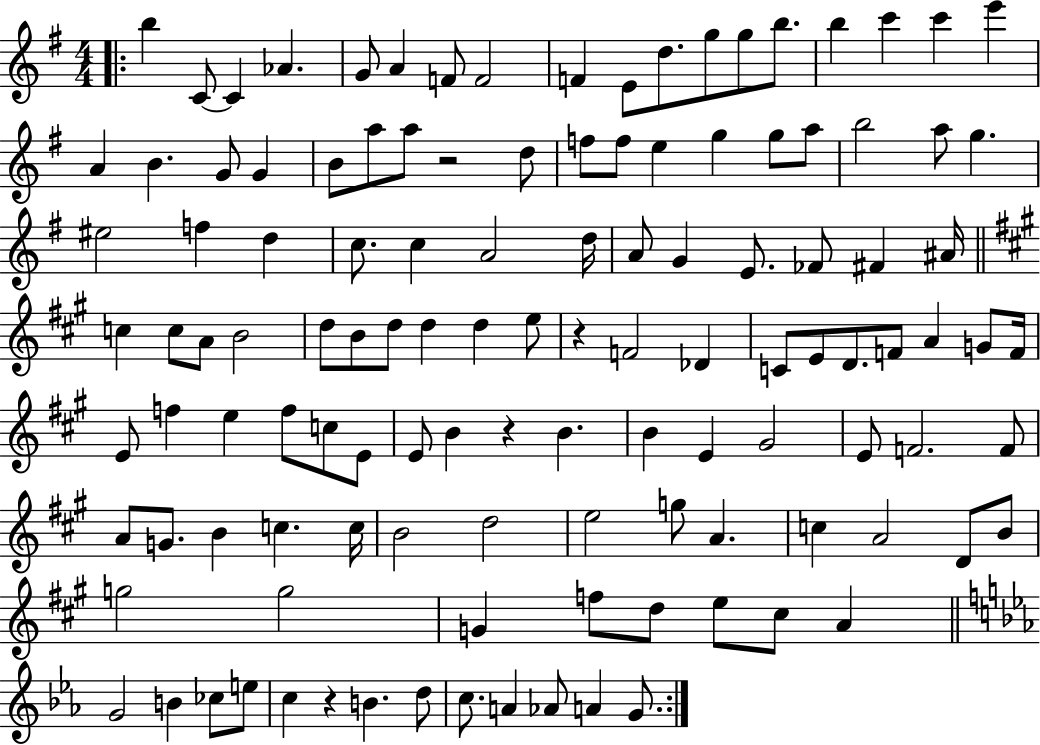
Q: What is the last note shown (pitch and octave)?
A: G4